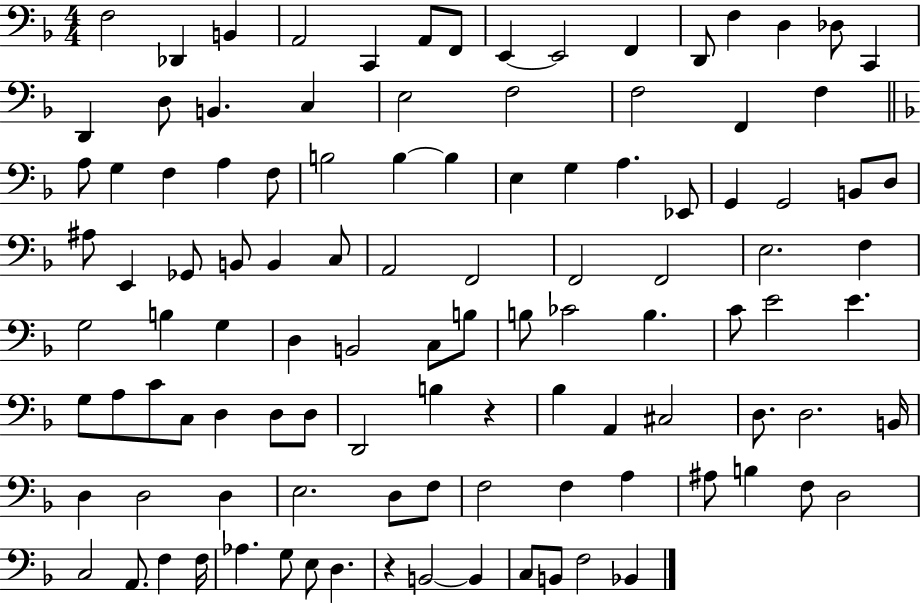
F3/h Db2/q B2/q A2/h C2/q A2/e F2/e E2/q E2/h F2/q D2/e F3/q D3/q Db3/e C2/q D2/q D3/e B2/q. C3/q E3/h F3/h F3/h F2/q F3/q A3/e G3/q F3/q A3/q F3/e B3/h B3/q B3/q E3/q G3/q A3/q. Eb2/e G2/q G2/h B2/e D3/e A#3/e E2/q Gb2/e B2/e B2/q C3/e A2/h F2/h F2/h F2/h E3/h. F3/q G3/h B3/q G3/q D3/q B2/h C3/e B3/e B3/e Cb4/h B3/q. C4/e E4/h E4/q. G3/e A3/e C4/e C3/e D3/q D3/e D3/e D2/h B3/q R/q Bb3/q A2/q C#3/h D3/e. D3/h. B2/s D3/q D3/h D3/q E3/h. D3/e F3/e F3/h F3/q A3/q A#3/e B3/q F3/e D3/h C3/h A2/e. F3/q F3/s Ab3/q. G3/e E3/e D3/q. R/q B2/h B2/q C3/e B2/e F3/h Bb2/q